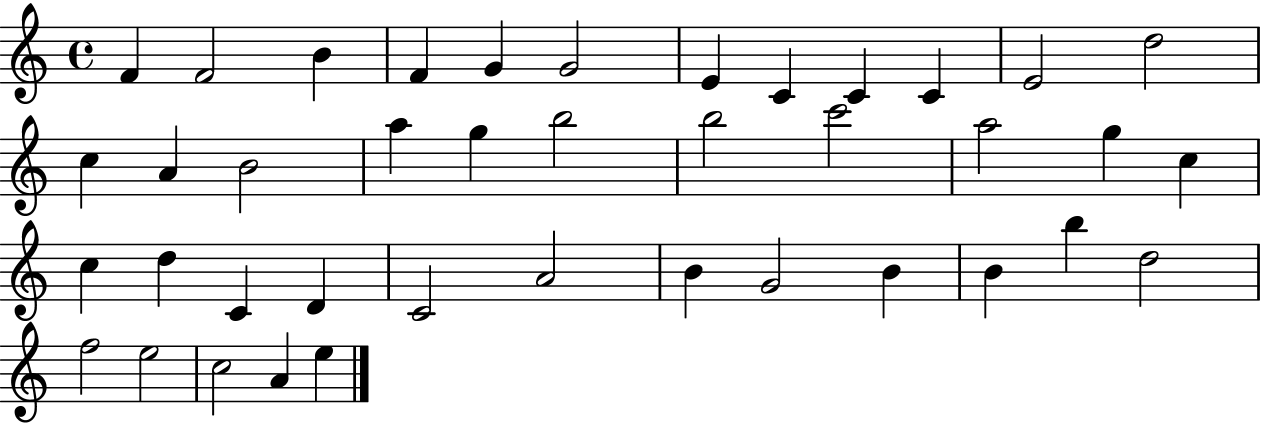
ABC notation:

X:1
T:
M:C
L:1/8
K:C
F2 F4 B2 | F2 G2 G4 | E2 C2 C2 C2 | E4 d4 |
c2 A2 B4 | a2 g2 b4 | b4 c'4 | a4 g2 c2 |
c2 d2 C2 D2 | C4 A4 | B2 G4 B2 | B2 b2 d4 |
f4 e4 | c4 A2 e2 |]